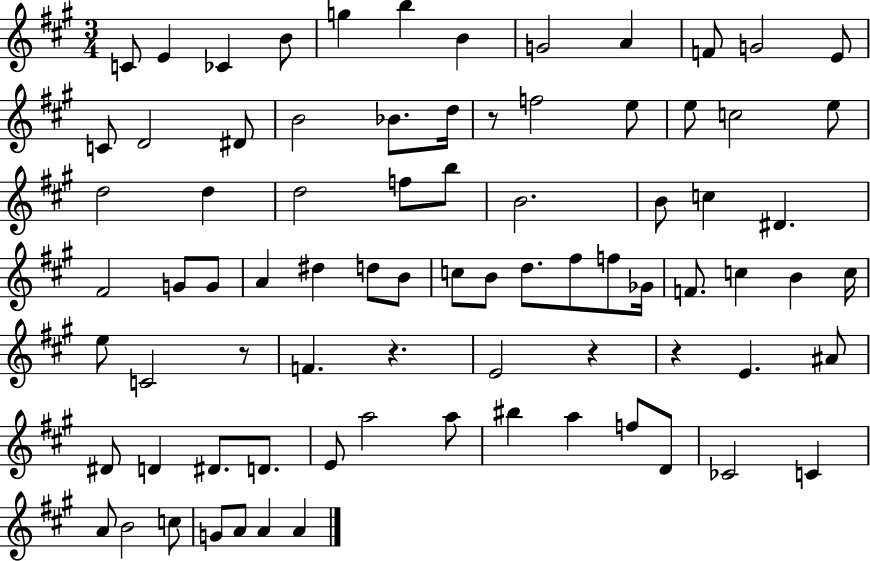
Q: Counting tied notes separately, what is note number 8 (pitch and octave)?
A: G4